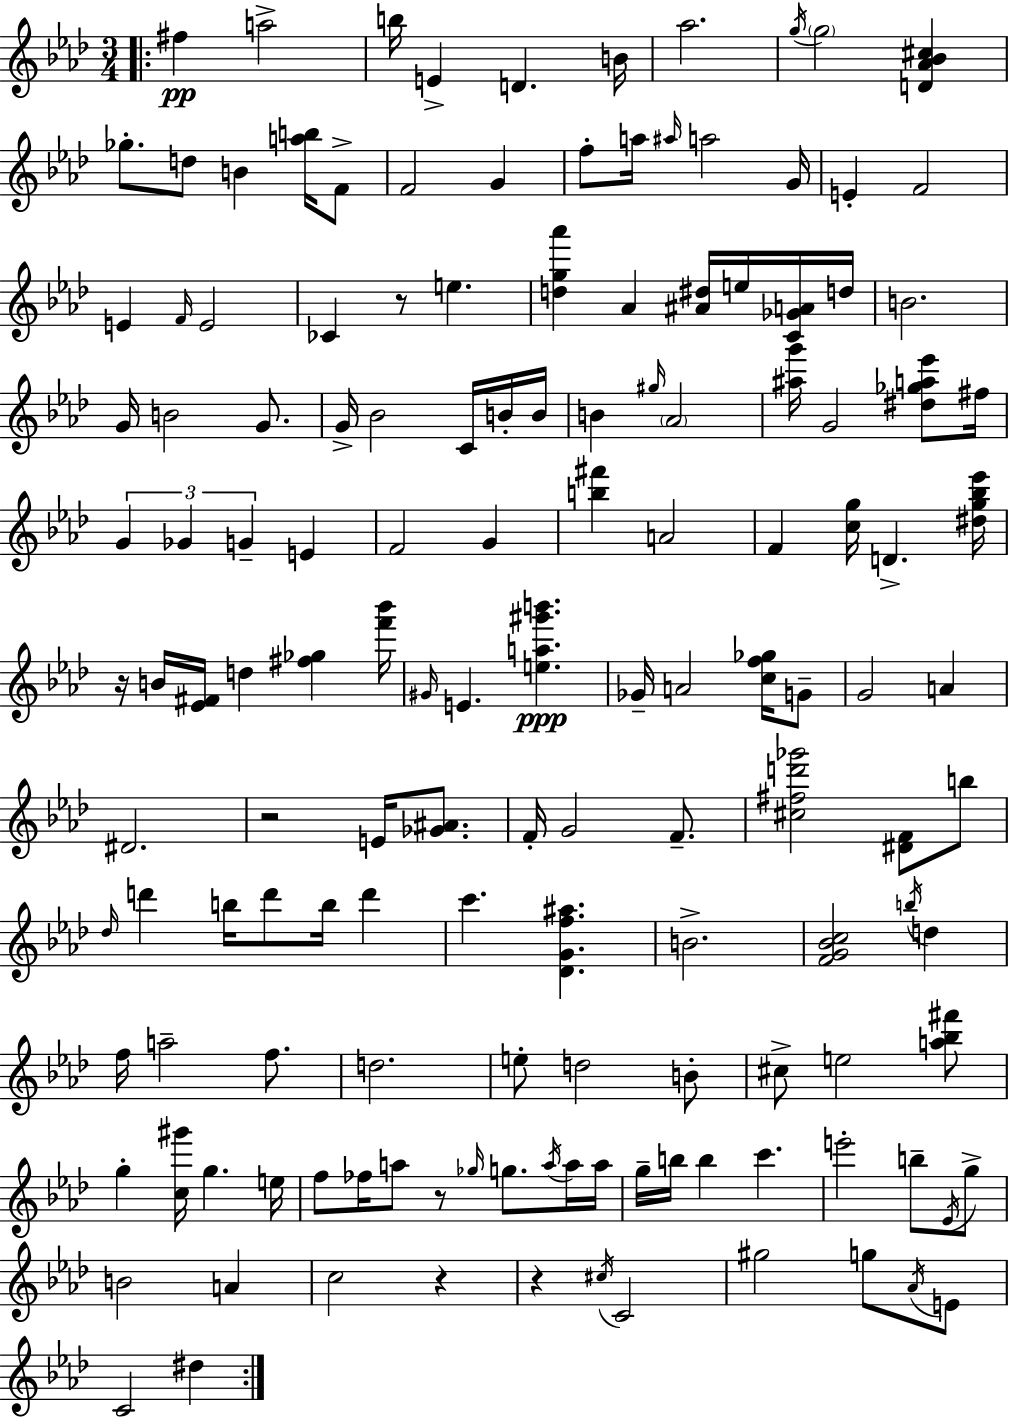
F#5/q A5/h B5/s E4/q D4/q. B4/s Ab5/h. {G5/s} G5/h [D4,Ab4,Bb4,C#5]/q Gb5/e. D5/e B4/q [A5,B5]/s F4/e F4/h G4/q F5/e A5/s {A#5/s} A5/h G4/s E4/q F4/h E4/q {F4/s} E4/h Cb4/q R/e E5/q. [D5,G5,Ab6]/q Ab4/q [A#4,D#5]/s E5/s [C4,Gb4,A4]/s D5/s B4/h. G4/s B4/h G4/e. G4/s Bb4/h C4/s B4/s B4/s B4/q {G#5/s} Ab4/h [A#5,G6]/s G4/h [D#5,Gb5,A5,Eb6]/e F#5/s 3(G4/q Gb4/q G4/q) E4/q F4/h G4/q [B5,F#6]/q A4/h F4/q [C5,G5]/s D4/q. [D#5,G5,Bb5,Eb6]/s R/s B4/s [Eb4,F#4]/s D5/q [F#5,Gb5]/q [F6,Bb6]/s {G#4/s} E4/q. [E5,A5,G#6,B6]/q. Gb4/s A4/h [C5,F5,Gb5]/s G4/e G4/h A4/q D#4/h. R/h E4/s [Gb4,A#4]/e. F4/s G4/h F4/e. [C#5,F#5,D6,Gb6]/h [D#4,F4]/e B5/e {Db5/s} D6/q B5/s D6/e B5/s D6/q C6/q. [Db4,G4,F5,A#5]/q. B4/h. [F4,G4,Bb4,C5]/h {B5/s} D5/q F5/s A5/h F5/e. D5/h. E5/e D5/h B4/e C#5/e E5/h [A5,Bb5,F#6]/e G5/q [C5,G#6]/s G5/q. E5/s F5/e Fb5/s A5/e R/e {Gb5/s} G5/e. {A5/s} A5/s A5/s G5/s B5/s B5/q C6/q. E6/h B5/e {Eb4/s} G5/e B4/h A4/q C5/h R/q R/q {C#5/s} C4/h G#5/h G5/e {Ab4/s} E4/e C4/h D#5/q